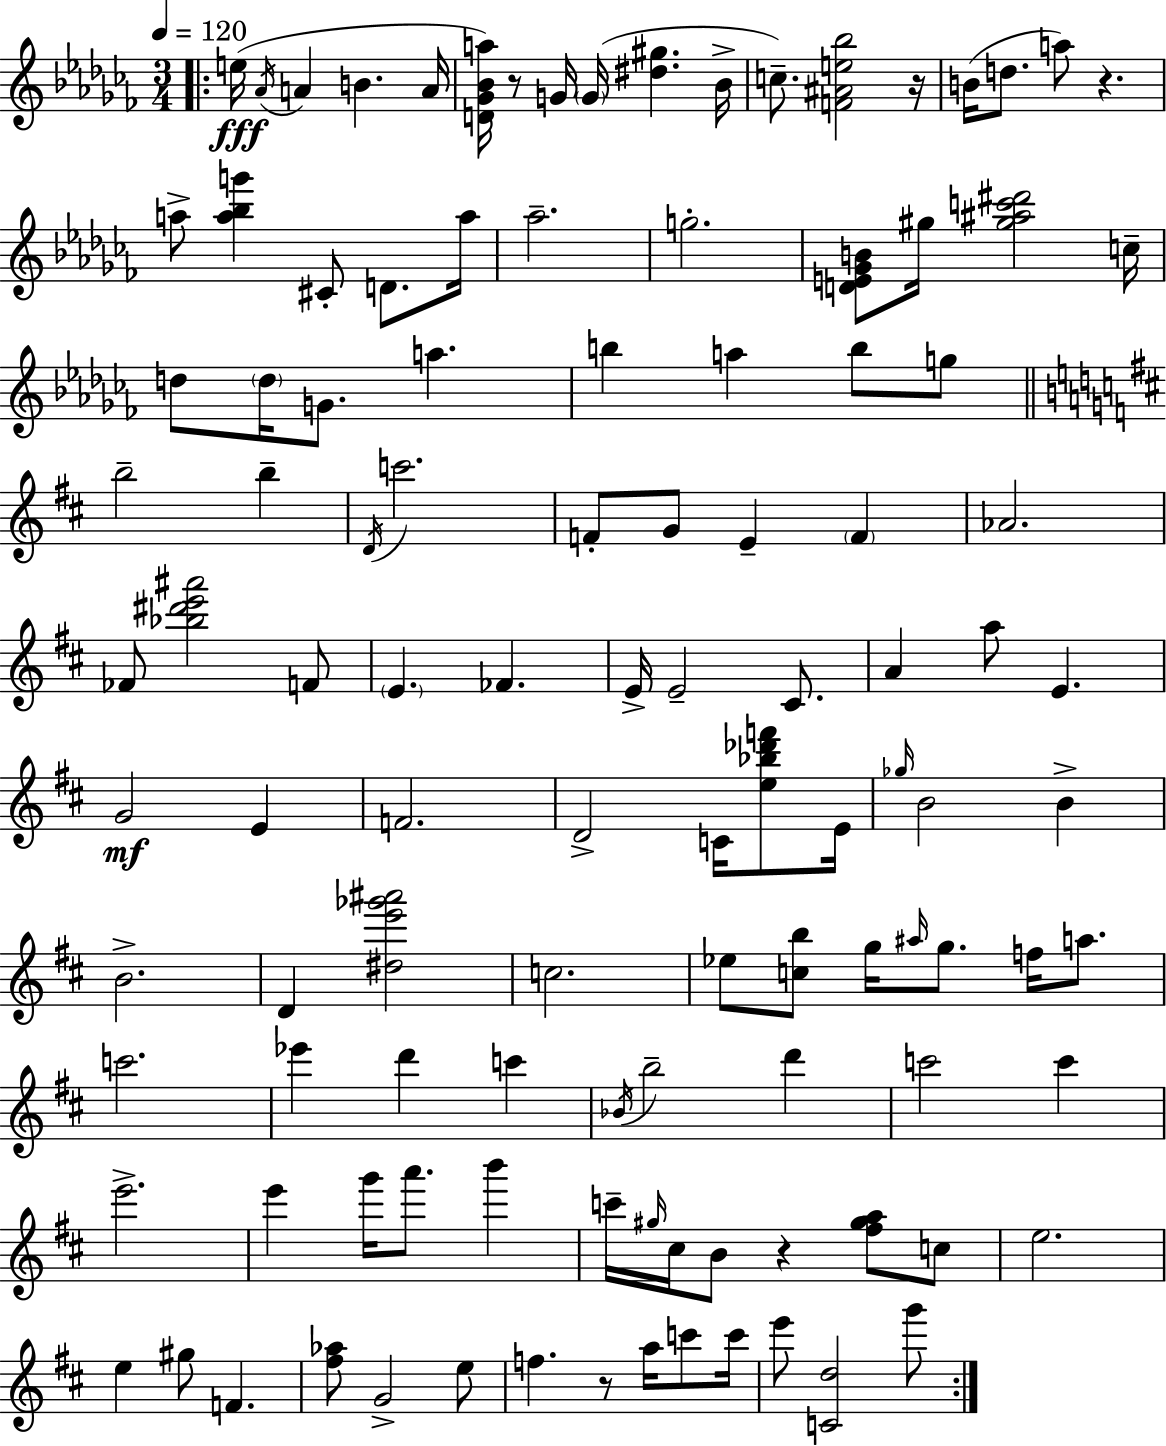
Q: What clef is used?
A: treble